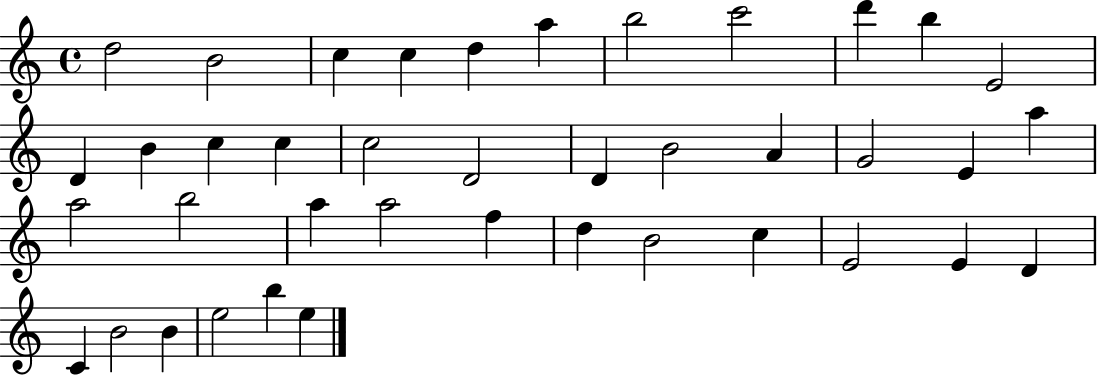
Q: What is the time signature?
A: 4/4